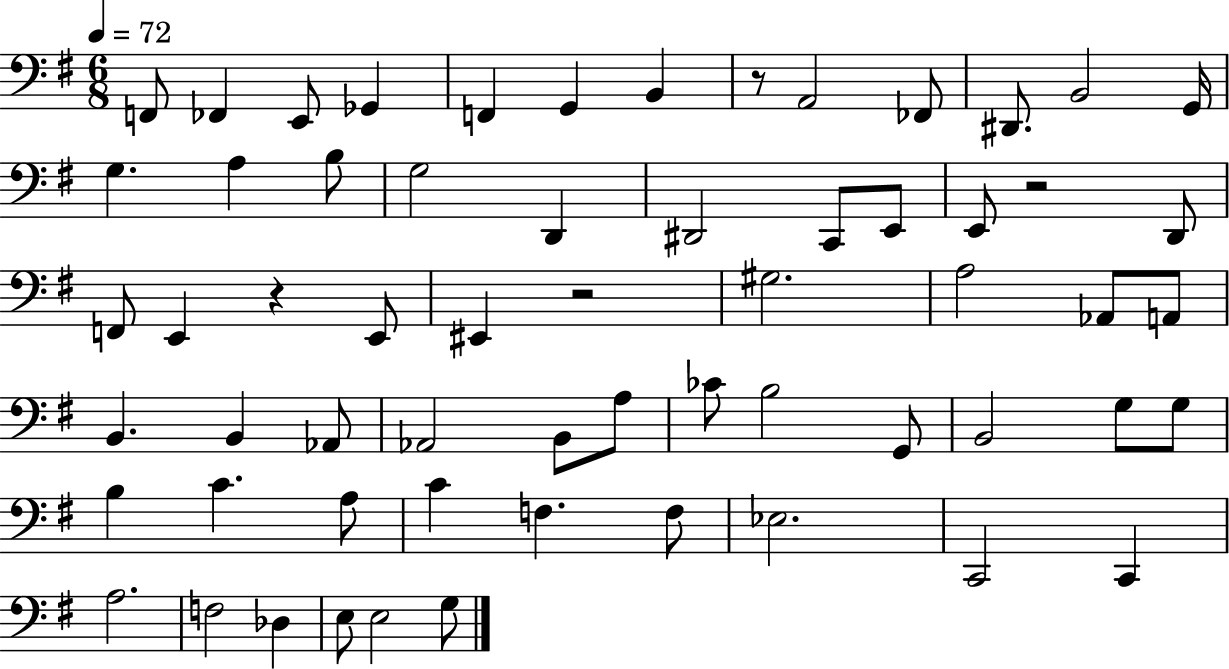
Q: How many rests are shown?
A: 4